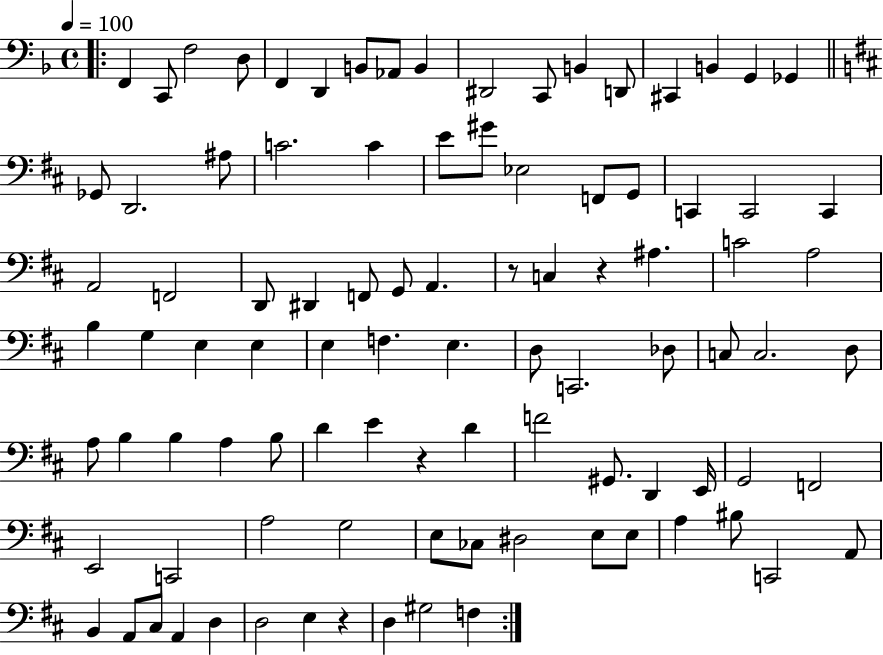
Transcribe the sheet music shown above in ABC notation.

X:1
T:
M:C
L:1/8
Q:1/4=100
K:F clef=bass
|: F,,2 C,, F,4 D, | F,,2 D,,2 =B,, _A,, =B,,2 | ^D,,4 C,, =B,,2 =D,, | ^C,,2 =B,,2 G,,2 _G,,2 ||
K:D clef=bass
_G,, D,,6 ^A, | =C6 =C2 | E ^G _E,4 =F,, =G,, | =C,,2 =C,,4 =C,,2 |
A,,4 =F,,4 | D,, ^D,,2 =F,, G,, A,,3 | z =C,2 z2 ^A,3 | =C4 A,4 |
B,2 G,2 E,2 E,2 | E,2 =F,3 E,3 | D, =C,,6 _D, | =C, =C,6 D, |
A, B,2 B,2 A,2 B, | D2 E2 z2 D2 | =F4 ^G,,3/2 D,,2 E,,/2 | G,,4 =F,,4 |
E,,4 =C,,4 | A,4 G,4 | E, _C, ^D,4 E, E, | A,2 ^B, =C,,4 A,, |
B,,2 A,, C, A,,2 D,2 | D,4 E,2 z2 | D,2 ^G,4 =F,2 :|